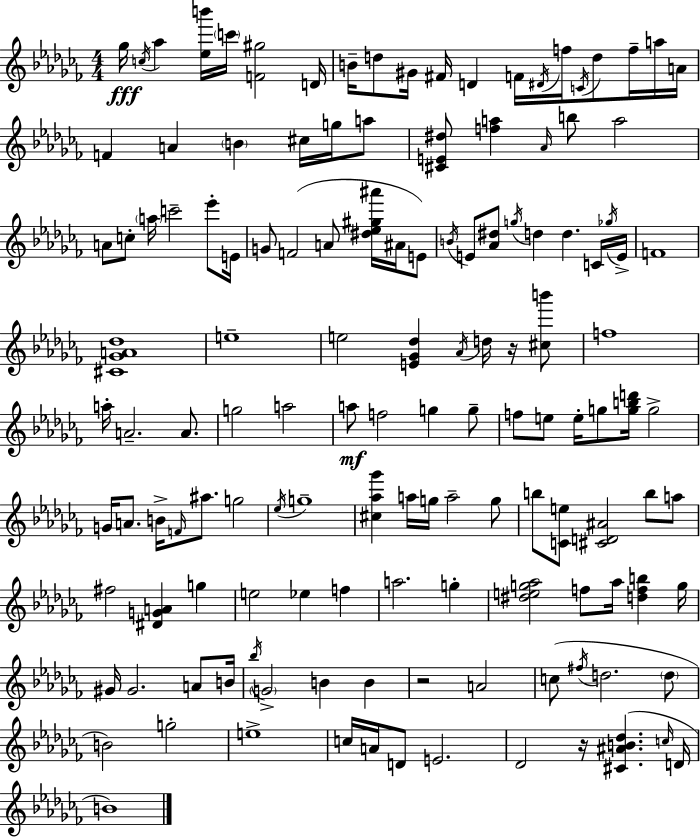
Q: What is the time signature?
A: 4/4